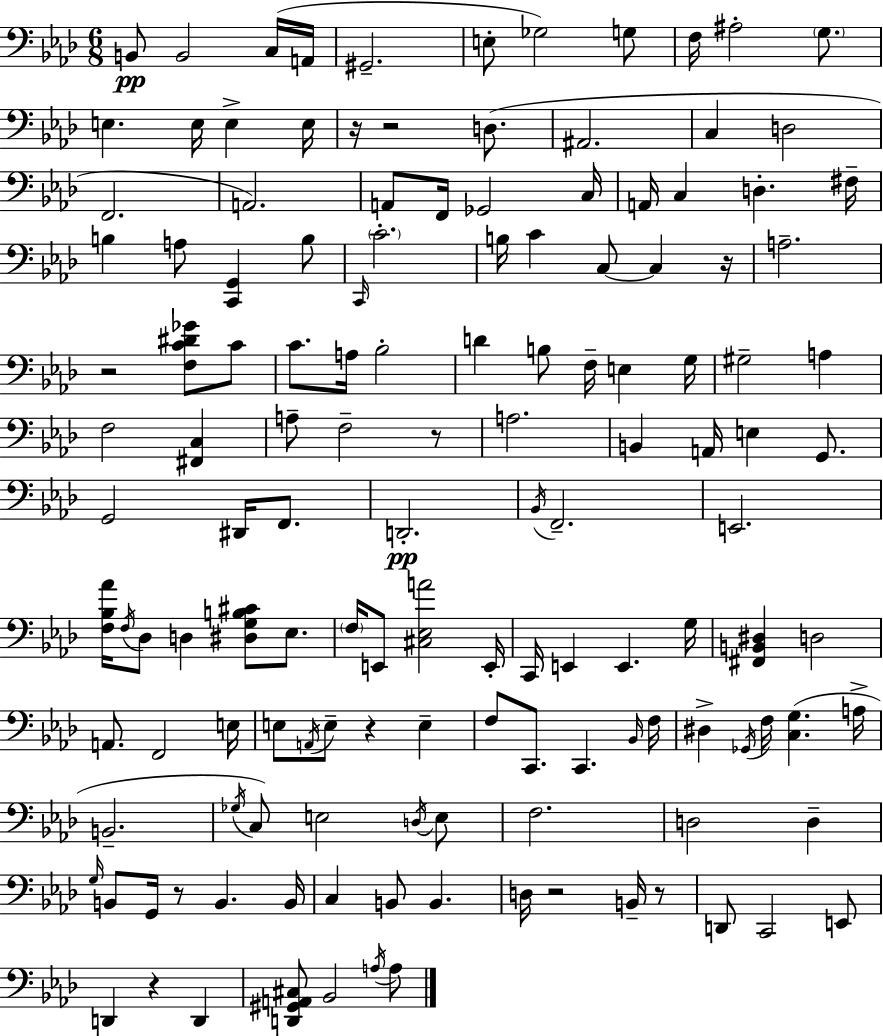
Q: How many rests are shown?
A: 10